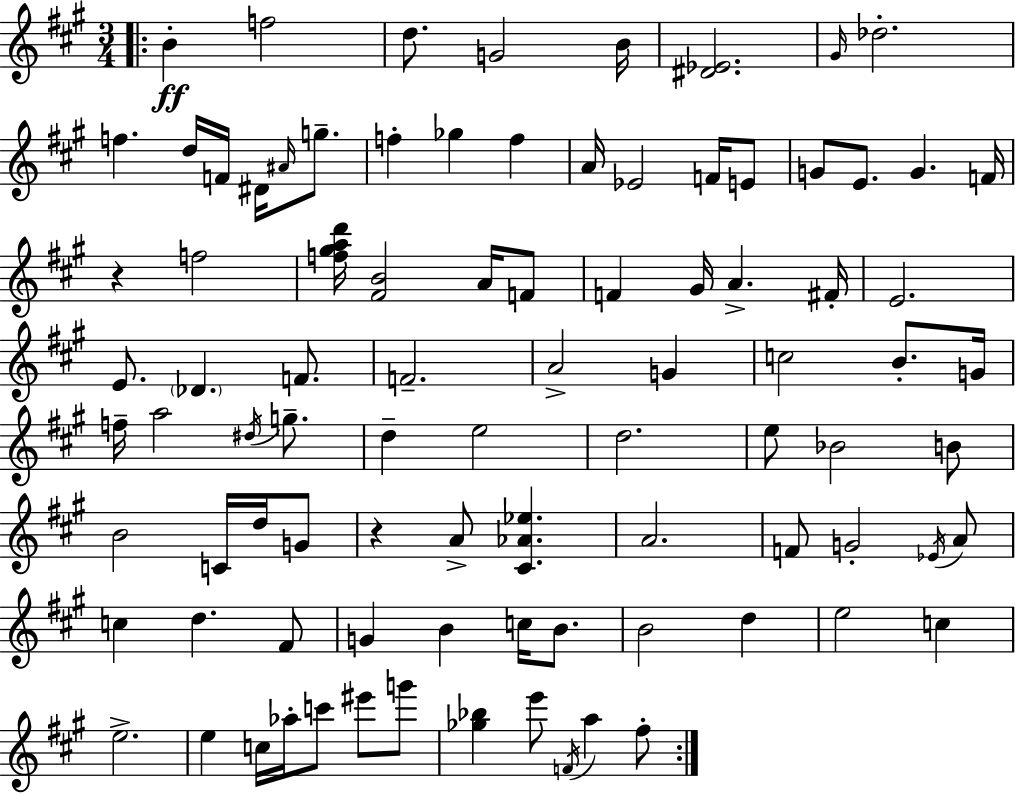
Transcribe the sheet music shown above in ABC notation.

X:1
T:
M:3/4
L:1/8
K:A
|: !ff!.B2 =f4 | d3/2 =G4 B/2 | [^D_E]6 | {G/2} ._d6 |
=f3 d/2 =F/2 ^D/2 {^A/2} !tenuto!=g3/2 | .=f2 _g2 =f2 | A/2 _E4 =F/2 =E | =G E3/2 =G3 =F/2 |
z2 =f4 | [=fgad']/2 [^FB]4 A/2 =F | =F2 G/2 !accent!A3 .^F/2 | E6 |
E3/2 _D3 =F3/2 | !tenuto!=F6 | !accent!A4 =G2 | =c4 .B3/2 =G/2 |
!tenuto!=f/2 a4 {/^d/2} !tenuto!=g3/2 | !tenuto!d2 e4 | d6 | e _B4 =B |
B4 =C/2 d/2 =G | z2 !accent!A [C_A_e]3 | A6 | =F .=G4 {/_E/2} A |
=c2 d3 F | =G2 B2 =c/2 B3/2 | B4 d2 | e4 =c2 |
!accent!e6 | e2 =c/2 ._a/2 =c' ^e' =g' | [_g_b]2 e' {/=F/2} a2 .^f :|